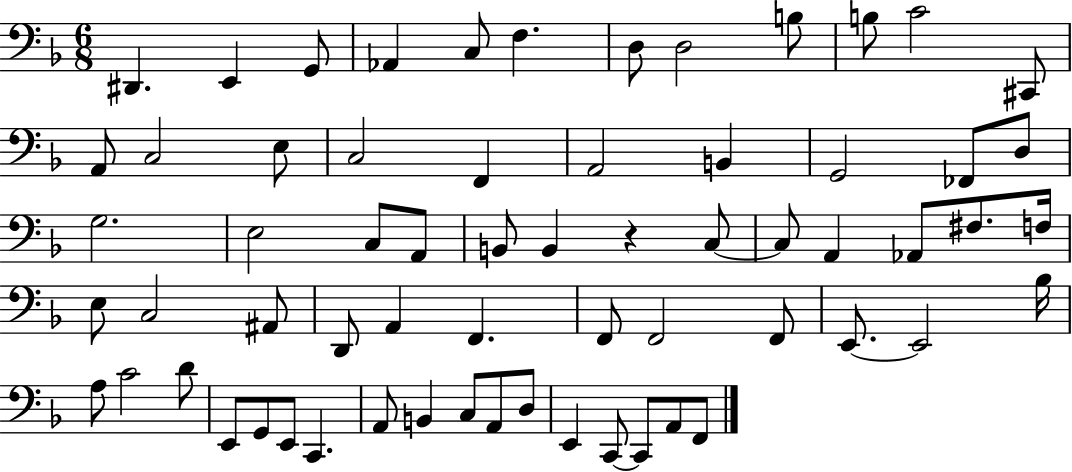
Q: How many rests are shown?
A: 1